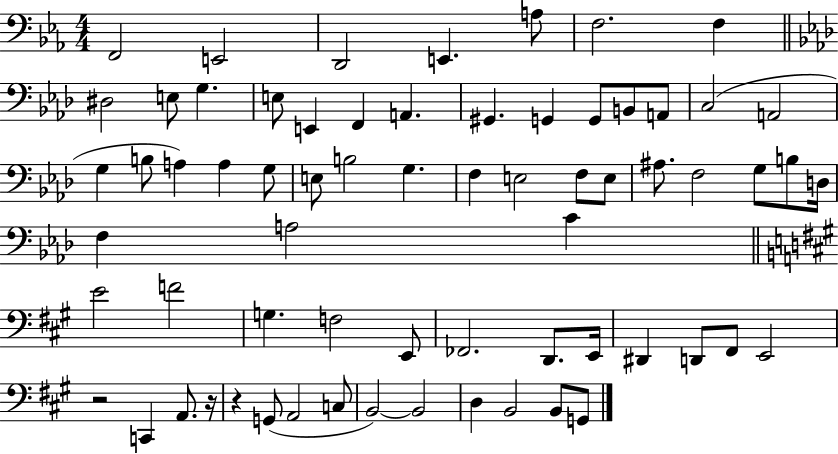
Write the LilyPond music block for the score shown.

{
  \clef bass
  \numericTimeSignature
  \time 4/4
  \key ees \major
  f,2 e,2 | d,2 e,4. a8 | f2. f4 | \bar "||" \break \key aes \major dis2 e8 g4. | e8 e,4 f,4 a,4. | gis,4. g,4 g,8 b,8 a,8 | c2( a,2 | \break g4 b8 a4) a4 g8 | e8 b2 g4. | f4 e2 f8 e8 | ais8. f2 g8 b8 d16 | \break f4 a2 c'4 | \bar "||" \break \key a \major e'2 f'2 | g4. f2 e,8 | fes,2. d,8. e,16 | dis,4 d,8 fis,8 e,2 | \break r2 c,4 a,8. r16 | r4 g,8( a,2 c8 | b,2~) b,2 | d4 b,2 b,8 g,8 | \break \bar "|."
}